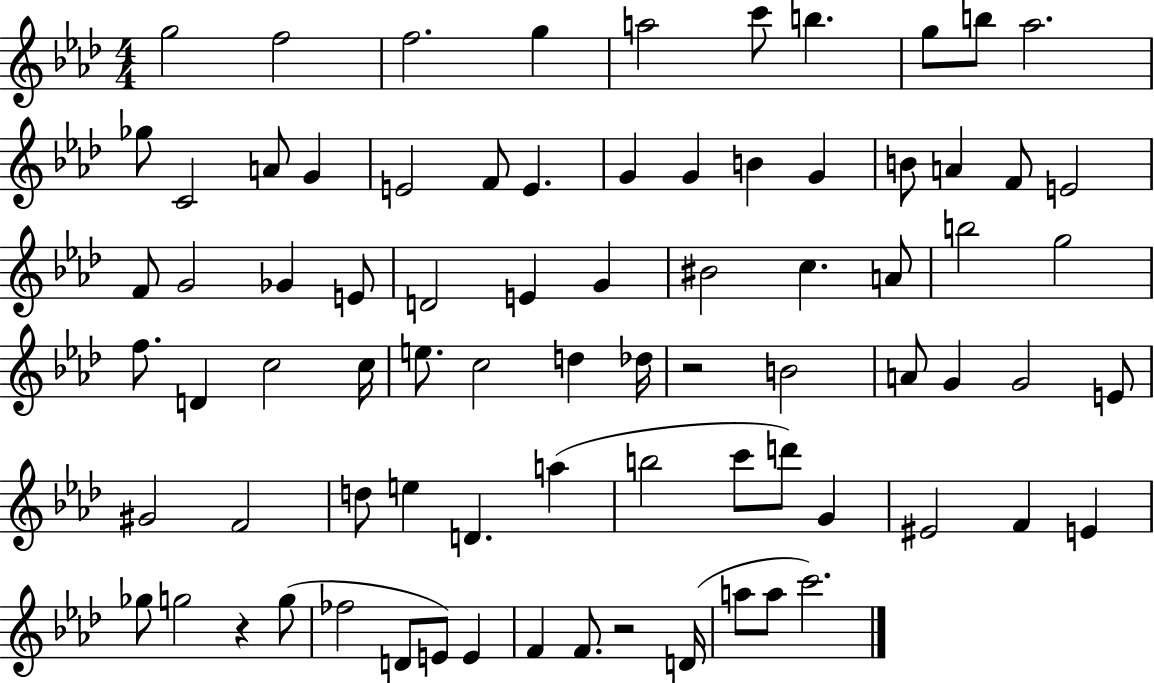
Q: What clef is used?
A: treble